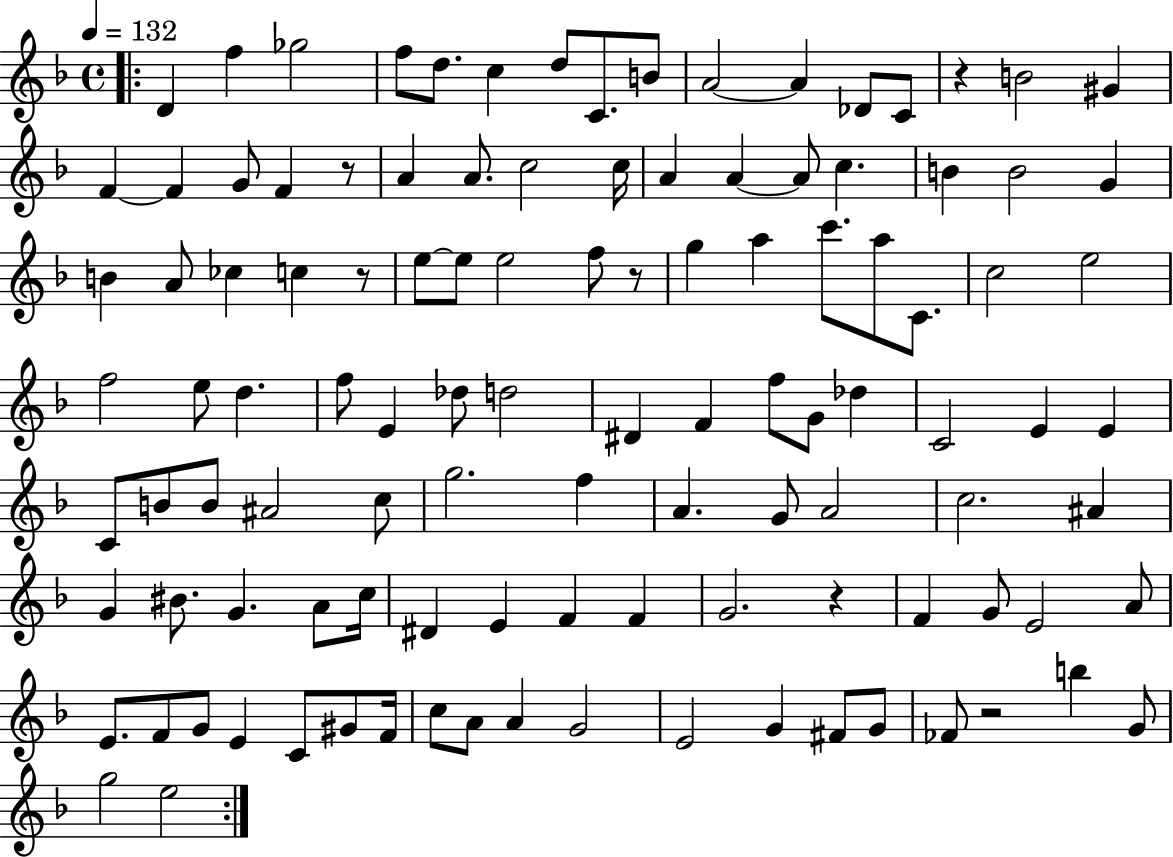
X:1
T:
M:C
L:1/8
Q:1/4=132
K:F
|: D2 f2 _g4 | f d3/2 c2 d C3/2 =B | A4- A2 _D C | z2 =B4 ^G2 |
F2- F2 G F2 z | A2 A3/2 c4 c/2 | A2 A2- A c3 | =B2 =B4 G2 |
=B2 A _c2 =c2 z | e- e e4 f z | g2 a2 c'3/2 a C3/2 | c4 e4 |
f4 e d3 | f E2 _d =d4 | ^D2 F2 f G _d2 | C4 E2 E2 |
C =B =B ^A4 c | g6 f2 | A3 G A4 | c6 ^A2 |
G2 ^B3/2 G3 A c/2 | ^D2 E2 F2 F2 | G6 z2 | F2 G E4 A |
E3/2 F G E2 C ^G F/2 | c A A2 G4 | E4 G2 ^F G | _F z4 =b2 G |
g4 e4 :|